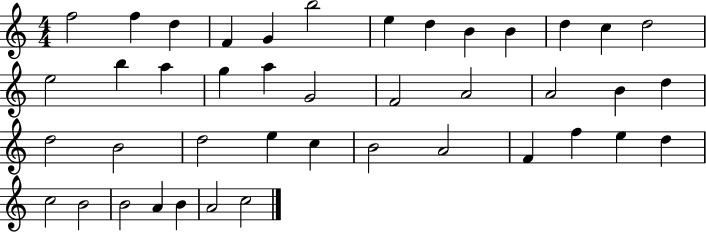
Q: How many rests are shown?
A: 0